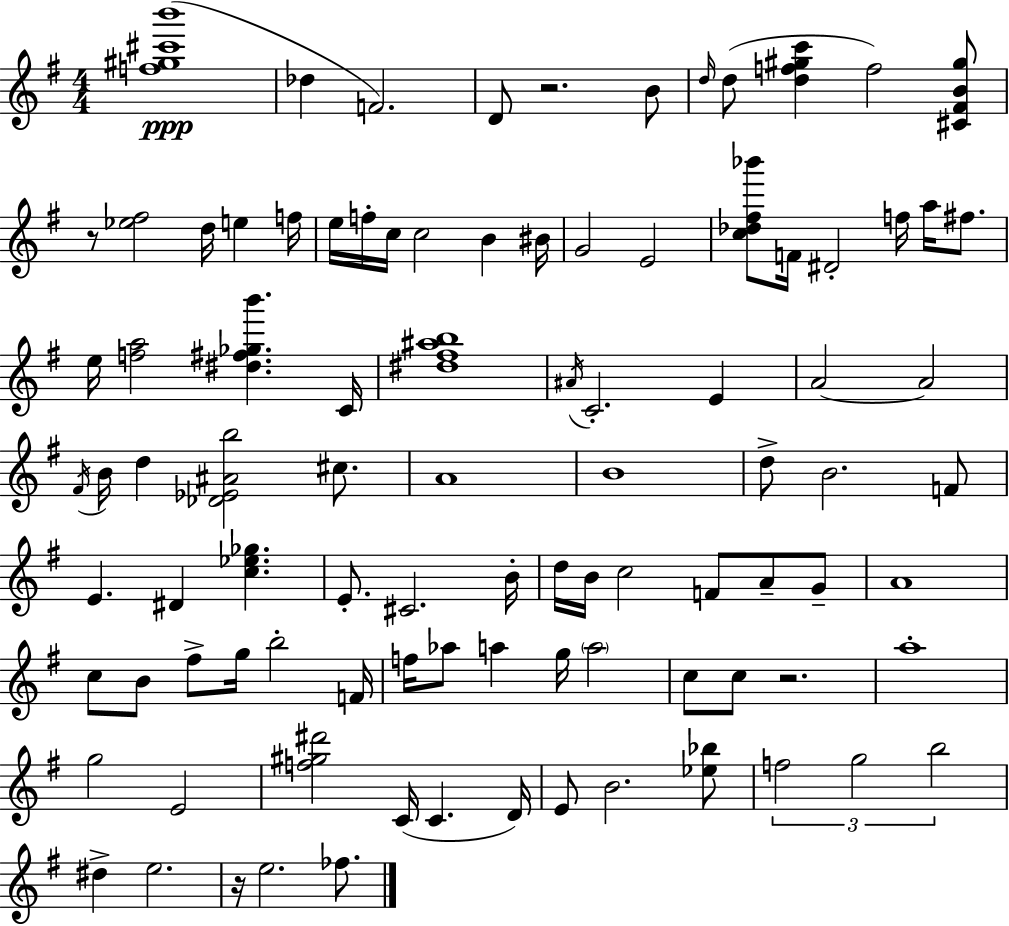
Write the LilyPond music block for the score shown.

{
  \clef treble
  \numericTimeSignature
  \time 4/4
  \key e \minor
  <f'' gis'' cis''' b'''>1(\ppp | des''4 f'2.) | d'8 r2. b'8 | \grace { d''16 } d''8( <d'' f'' gis'' c'''>4 f''2) <cis' fis' b' gis''>8 | \break r8 <ees'' fis''>2 d''16 e''4 f''16 | e''16 f''16-. c''16 c''2 b'4 bis'16 | g'2 e'2 | <c'' des'' fis'' bes'''>8 f'16 dis'2-. f''16 a''16 fis''8. | \break e''16 <f'' a''>2 <dis'' fis'' ges'' b'''>4. c'16 | <dis'' fis'' ais'' b''>1 | \acciaccatura { ais'16 } c'2.-. e'4 | a'2~ a'2 | \break \acciaccatura { fis'16 } b'16 d''4 <des' ees' ais' b''>2 cis''8. | a'1 | b'1 | d''8-> b'2. f'8 | \break e'4. dis'4 <c'' ees'' ges''>4. | e'8.-. cis'2. b'16-. | d''16 b'16 c''2 f'8 a'8-- g'8-- | a'1 | \break c''8 b'8 fis''8-> g''16 b''2-. f'16 | f''16 aes''8 a''4 g''16 \parenthesize a''2 | c''8 c''8 r2. | a''1-. | \break g''2 e'2 | <f'' gis'' dis'''>2 c'16( c'4. d'16) | e'8 b'2. <ees'' bes''>8 | \tuplet 3/2 { f''2 g''2 b''2 } | \break dis''4-> e''2. | r16 e''2. fes''8. | \bar "|."
}